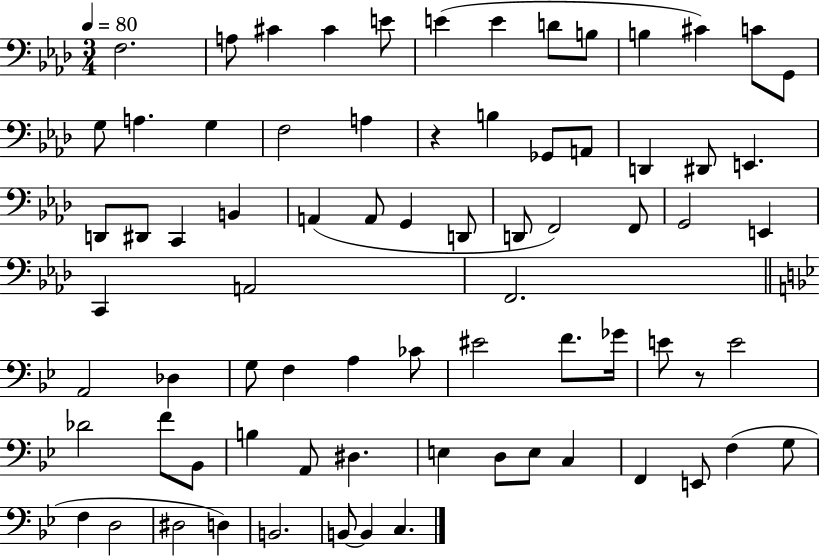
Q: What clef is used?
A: bass